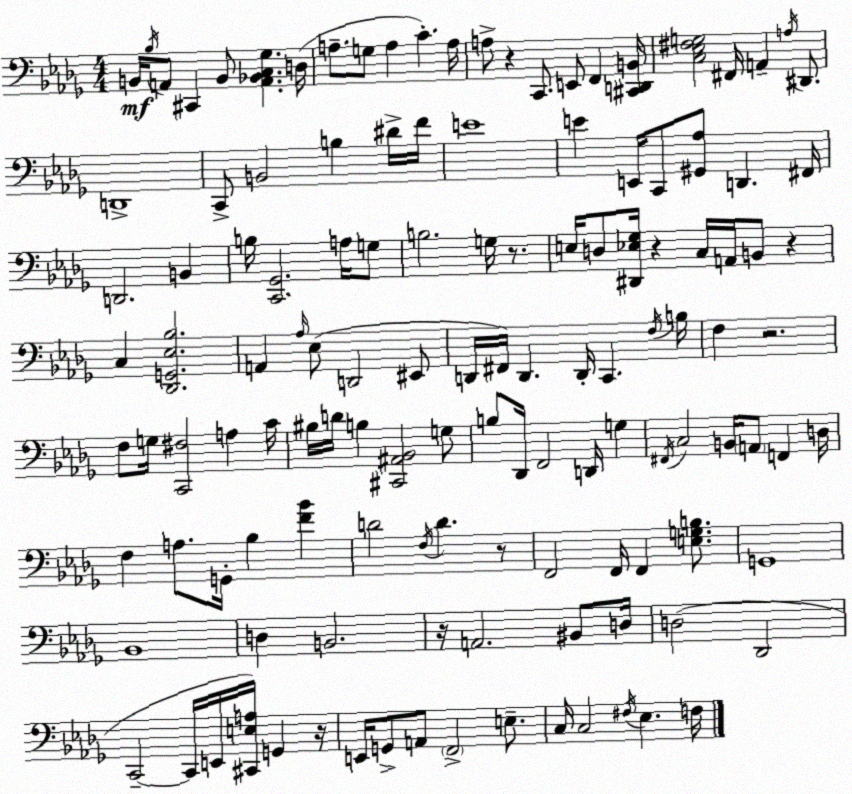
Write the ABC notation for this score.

X:1
T:
M:4/4
L:1/8
K:Bbm clef=bass
!mf!=B,,/2 {/_B,/2} =A,, ^C,,2 =B,, [=A,,_B,,=C,G,]3 (=D,/2 | !tenuto!=A,3/2 =G, =A,2 .C3) =A,/2 | !accent!=A, z2 C,,3/2 =E,, F,,2 [^C,,=D,,=B,,]/2 | [C,E,^F,=G,]4 ^F,,/2 !tenuto!=A,,2 {/=A,/2} ^D,,3/2 |
!accent!=D,,8 | !accent!C,, =B,,4 =B,2 !accent!^D/2 F/2 | =E8 | =E2 =E,,/2 C,, [^G,,A,] =D,,3 ^F,,/2 |
=D,,6 =B,,2 | =B,/2 [C,,G,,]6 =A,/2 =G, | =B,6 =G,/2 z3/2 | =E,/2 =D, [^D,,_E,G,]/2 z2 C,/2 =A,,/2 =B,, z2 |
C,2 [D,,=G,,E,B,]6 | =A,,2 {_A,/2} (E, =D,,4 ^E,, | =D,,/2 ^F,,/2) =D,,3 .=D,,/2 C,,3 {/=F,/2} =B,/2 | F,2 z6 |
F, =G,/2 [C,,^F,]4 =A,2 C/2 | ^B,/2 =D/2 =B,2 [^C,,^A,,_B,,]4 =G, | =B, D,,/2 F,,4 =D,,/2 =G,2 | {/^F,,/2} C,4 =B,,/2 =A,, =F,,2 =D,/2 |
F,2 =A,3/2 .=G,,/2 B,2 [FB]2 | =D4 {/F,/2} =D3 z | F,,4 F,,/2 F,,2 [=E,=G,=B,]3/2 | =G,,8 |
B,,8 | =D,2 =B,,6 | z/2 =A,,6 ^B,, =D,/2 | (=D,4 _D,,4 |
!tenuto!C,,4- C,,/2 =E,,/2 [^C,,=E,=A,]/2) =G,,2 z/2 | =E,,/2 !accent!=G,, =A,, !accent!F,,4 !tenuto!=E,3/2 | C,/2 C,4 {/^F,/2} E,3 =F,/2 |]